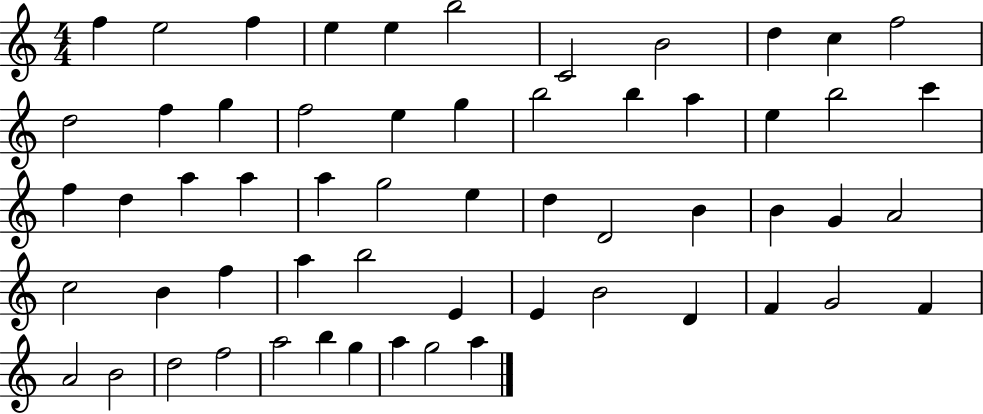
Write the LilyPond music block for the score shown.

{
  \clef treble
  \numericTimeSignature
  \time 4/4
  \key c \major
  f''4 e''2 f''4 | e''4 e''4 b''2 | c'2 b'2 | d''4 c''4 f''2 | \break d''2 f''4 g''4 | f''2 e''4 g''4 | b''2 b''4 a''4 | e''4 b''2 c'''4 | \break f''4 d''4 a''4 a''4 | a''4 g''2 e''4 | d''4 d'2 b'4 | b'4 g'4 a'2 | \break c''2 b'4 f''4 | a''4 b''2 e'4 | e'4 b'2 d'4 | f'4 g'2 f'4 | \break a'2 b'2 | d''2 f''2 | a''2 b''4 g''4 | a''4 g''2 a''4 | \break \bar "|."
}